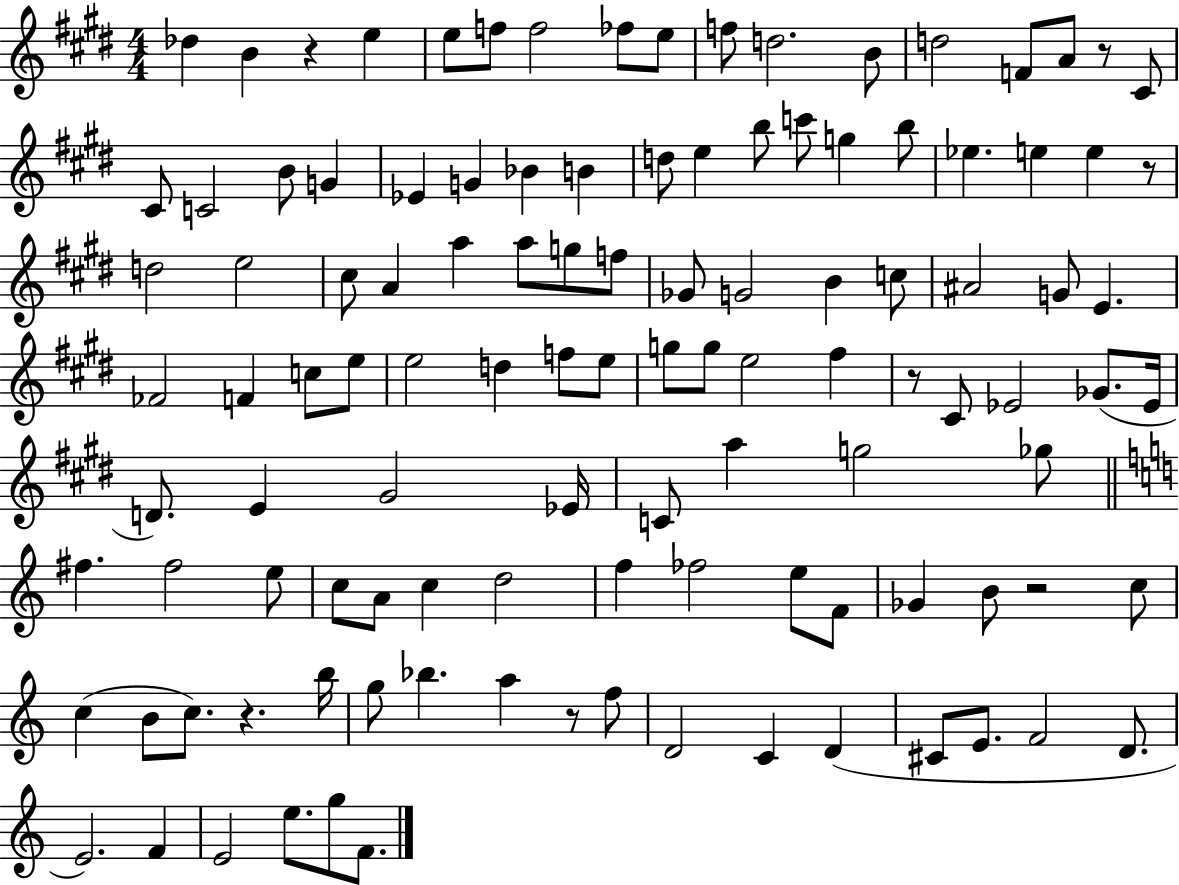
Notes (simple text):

Db5/q B4/q R/q E5/q E5/e F5/e F5/h Fb5/e E5/e F5/e D5/h. B4/e D5/h F4/e A4/e R/e C#4/e C#4/e C4/h B4/e G4/q Eb4/q G4/q Bb4/q B4/q D5/e E5/q B5/e C6/e G5/q B5/e Eb5/q. E5/q E5/q R/e D5/h E5/h C#5/e A4/q A5/q A5/e G5/e F5/e Gb4/e G4/h B4/q C5/e A#4/h G4/e E4/q. Fb4/h F4/q C5/e E5/e E5/h D5/q F5/e E5/e G5/e G5/e E5/h F#5/q R/e C#4/e Eb4/h Gb4/e. Eb4/s D4/e. E4/q G#4/h Eb4/s C4/e A5/q G5/h Gb5/e F#5/q. F#5/h E5/e C5/e A4/e C5/q D5/h F5/q Fb5/h E5/e F4/e Gb4/q B4/e R/h C5/e C5/q B4/e C5/e. R/q. B5/s G5/e Bb5/q. A5/q R/e F5/e D4/h C4/q D4/q C#4/e E4/e. F4/h D4/e. E4/h. F4/q E4/h E5/e. G5/e F4/e.